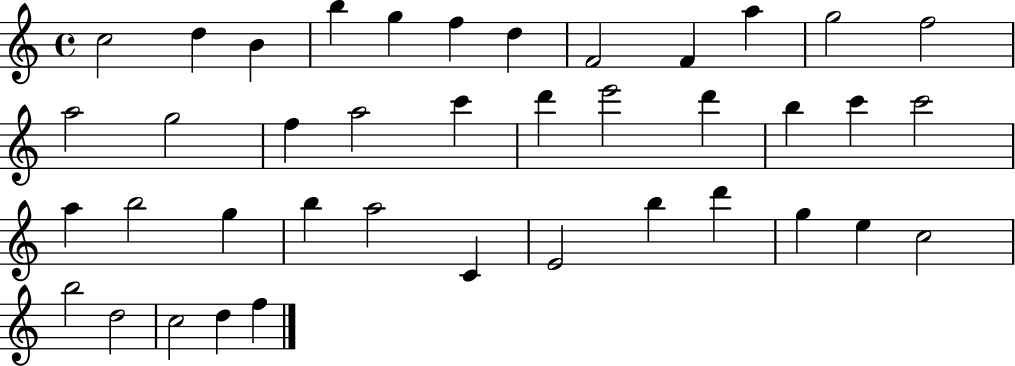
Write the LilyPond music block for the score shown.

{
  \clef treble
  \time 4/4
  \defaultTimeSignature
  \key c \major
  c''2 d''4 b'4 | b''4 g''4 f''4 d''4 | f'2 f'4 a''4 | g''2 f''2 | \break a''2 g''2 | f''4 a''2 c'''4 | d'''4 e'''2 d'''4 | b''4 c'''4 c'''2 | \break a''4 b''2 g''4 | b''4 a''2 c'4 | e'2 b''4 d'''4 | g''4 e''4 c''2 | \break b''2 d''2 | c''2 d''4 f''4 | \bar "|."
}